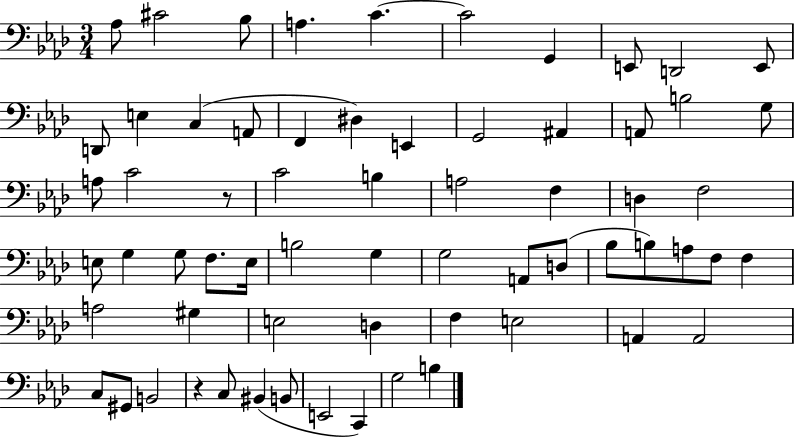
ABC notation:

X:1
T:
M:3/4
L:1/8
K:Ab clef=bass
A, ^C4 B, | =A,3 C3- | C4 G,,2 | =E,, =D,,4 =E,, |
=D,, =E,2 (C,2 =A,, | F,,2 ^D,2) =E,,2 | G,,4 ^A,,2 | =A,, =B,4 G, |
=A, C4 z | C4 =B,2 | =A,4 F,2 | =D,2 F,4 |
=E, G,2 G, F,3/2 =E,/2 | =B,4 G,2 | G,4 =A,, (=D, | B, =B,) =A, F, F,2 |
=A,4 ^G,2 | =E,4 =D,2 | F,2 =E,4 | =A,,2 =A,,4 |
C, ^G,, =B,,4 | z2 C, (^B,,2 =B,, | =E,,4 C,,2) | G,4 =B,2 |]